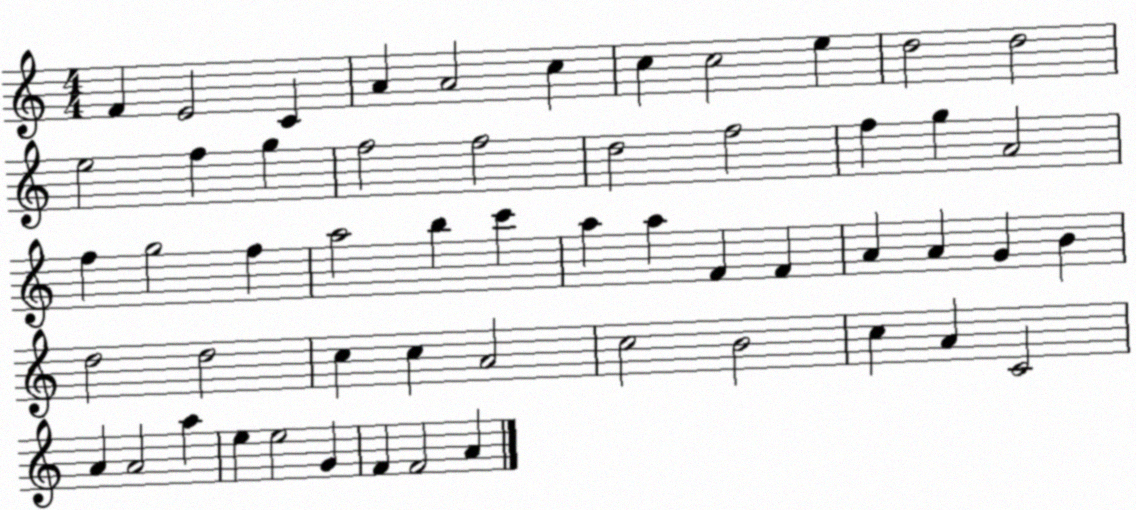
X:1
T:
M:4/4
L:1/8
K:C
F2 E4 C2 | A2 A4 c2 | c2 c4 e2 | d4 d4 |
e4 f2 g2 | f4 f4 | d4 f4 | f2 g2 A4 |
f2 g4 f2 | a4 b2 c'2 | a2 a2 F2 F2 | A2 A2 G2 B2 |
d4 d4 | c2 c2 A4 | c4 B4 | c2 A2 C4 |
A2 A4 a2 | e2 e4 G2 | F2 F4 A2 |]